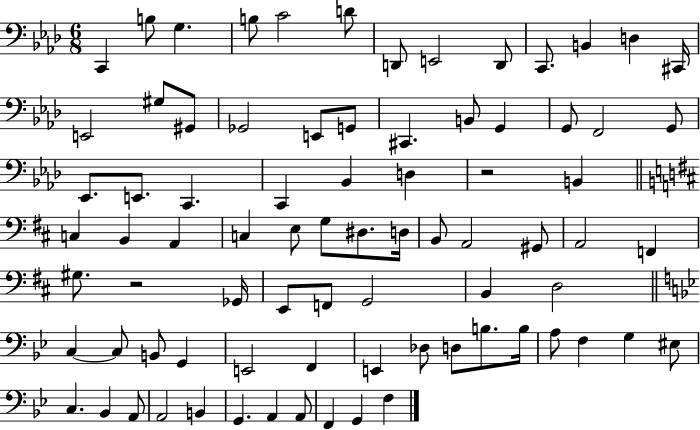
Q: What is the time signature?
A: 6/8